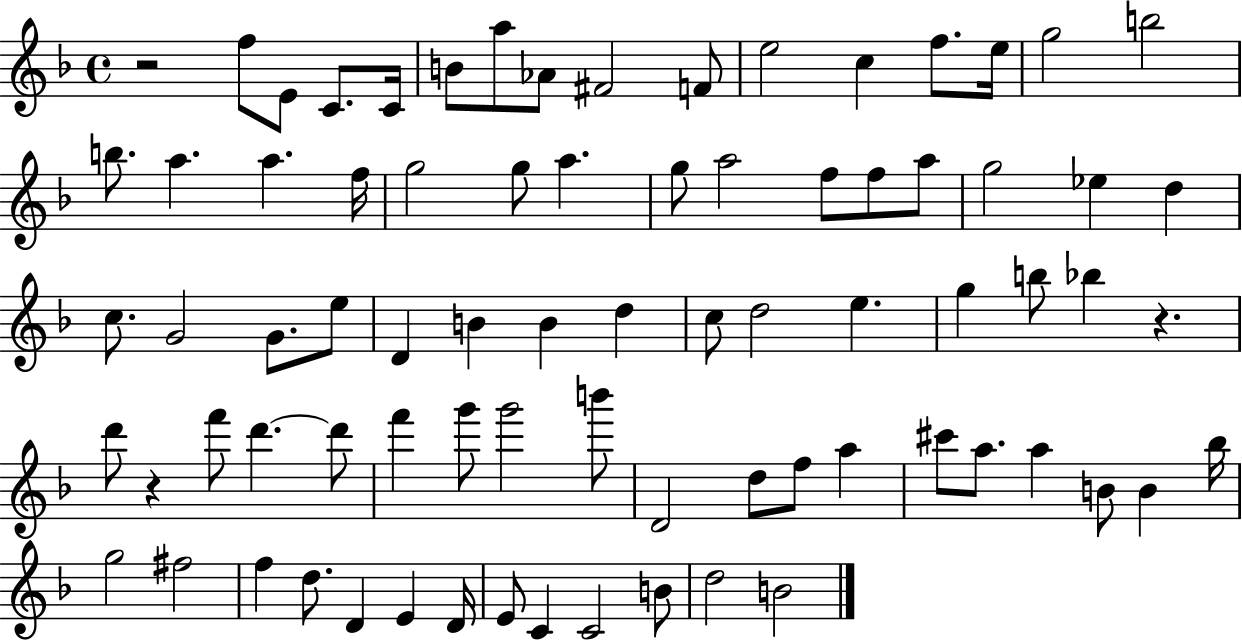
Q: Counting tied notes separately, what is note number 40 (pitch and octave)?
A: D5